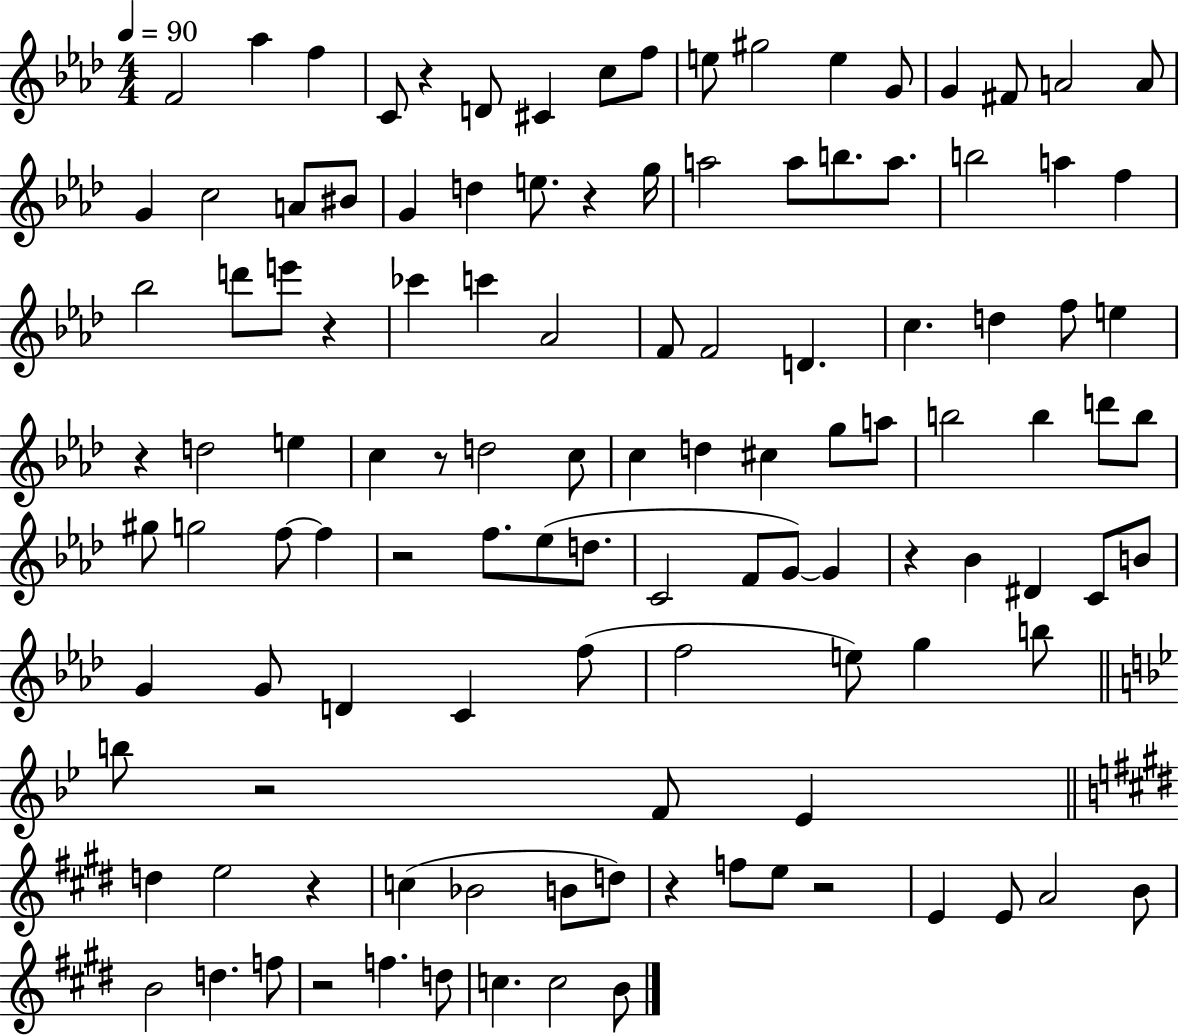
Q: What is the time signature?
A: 4/4